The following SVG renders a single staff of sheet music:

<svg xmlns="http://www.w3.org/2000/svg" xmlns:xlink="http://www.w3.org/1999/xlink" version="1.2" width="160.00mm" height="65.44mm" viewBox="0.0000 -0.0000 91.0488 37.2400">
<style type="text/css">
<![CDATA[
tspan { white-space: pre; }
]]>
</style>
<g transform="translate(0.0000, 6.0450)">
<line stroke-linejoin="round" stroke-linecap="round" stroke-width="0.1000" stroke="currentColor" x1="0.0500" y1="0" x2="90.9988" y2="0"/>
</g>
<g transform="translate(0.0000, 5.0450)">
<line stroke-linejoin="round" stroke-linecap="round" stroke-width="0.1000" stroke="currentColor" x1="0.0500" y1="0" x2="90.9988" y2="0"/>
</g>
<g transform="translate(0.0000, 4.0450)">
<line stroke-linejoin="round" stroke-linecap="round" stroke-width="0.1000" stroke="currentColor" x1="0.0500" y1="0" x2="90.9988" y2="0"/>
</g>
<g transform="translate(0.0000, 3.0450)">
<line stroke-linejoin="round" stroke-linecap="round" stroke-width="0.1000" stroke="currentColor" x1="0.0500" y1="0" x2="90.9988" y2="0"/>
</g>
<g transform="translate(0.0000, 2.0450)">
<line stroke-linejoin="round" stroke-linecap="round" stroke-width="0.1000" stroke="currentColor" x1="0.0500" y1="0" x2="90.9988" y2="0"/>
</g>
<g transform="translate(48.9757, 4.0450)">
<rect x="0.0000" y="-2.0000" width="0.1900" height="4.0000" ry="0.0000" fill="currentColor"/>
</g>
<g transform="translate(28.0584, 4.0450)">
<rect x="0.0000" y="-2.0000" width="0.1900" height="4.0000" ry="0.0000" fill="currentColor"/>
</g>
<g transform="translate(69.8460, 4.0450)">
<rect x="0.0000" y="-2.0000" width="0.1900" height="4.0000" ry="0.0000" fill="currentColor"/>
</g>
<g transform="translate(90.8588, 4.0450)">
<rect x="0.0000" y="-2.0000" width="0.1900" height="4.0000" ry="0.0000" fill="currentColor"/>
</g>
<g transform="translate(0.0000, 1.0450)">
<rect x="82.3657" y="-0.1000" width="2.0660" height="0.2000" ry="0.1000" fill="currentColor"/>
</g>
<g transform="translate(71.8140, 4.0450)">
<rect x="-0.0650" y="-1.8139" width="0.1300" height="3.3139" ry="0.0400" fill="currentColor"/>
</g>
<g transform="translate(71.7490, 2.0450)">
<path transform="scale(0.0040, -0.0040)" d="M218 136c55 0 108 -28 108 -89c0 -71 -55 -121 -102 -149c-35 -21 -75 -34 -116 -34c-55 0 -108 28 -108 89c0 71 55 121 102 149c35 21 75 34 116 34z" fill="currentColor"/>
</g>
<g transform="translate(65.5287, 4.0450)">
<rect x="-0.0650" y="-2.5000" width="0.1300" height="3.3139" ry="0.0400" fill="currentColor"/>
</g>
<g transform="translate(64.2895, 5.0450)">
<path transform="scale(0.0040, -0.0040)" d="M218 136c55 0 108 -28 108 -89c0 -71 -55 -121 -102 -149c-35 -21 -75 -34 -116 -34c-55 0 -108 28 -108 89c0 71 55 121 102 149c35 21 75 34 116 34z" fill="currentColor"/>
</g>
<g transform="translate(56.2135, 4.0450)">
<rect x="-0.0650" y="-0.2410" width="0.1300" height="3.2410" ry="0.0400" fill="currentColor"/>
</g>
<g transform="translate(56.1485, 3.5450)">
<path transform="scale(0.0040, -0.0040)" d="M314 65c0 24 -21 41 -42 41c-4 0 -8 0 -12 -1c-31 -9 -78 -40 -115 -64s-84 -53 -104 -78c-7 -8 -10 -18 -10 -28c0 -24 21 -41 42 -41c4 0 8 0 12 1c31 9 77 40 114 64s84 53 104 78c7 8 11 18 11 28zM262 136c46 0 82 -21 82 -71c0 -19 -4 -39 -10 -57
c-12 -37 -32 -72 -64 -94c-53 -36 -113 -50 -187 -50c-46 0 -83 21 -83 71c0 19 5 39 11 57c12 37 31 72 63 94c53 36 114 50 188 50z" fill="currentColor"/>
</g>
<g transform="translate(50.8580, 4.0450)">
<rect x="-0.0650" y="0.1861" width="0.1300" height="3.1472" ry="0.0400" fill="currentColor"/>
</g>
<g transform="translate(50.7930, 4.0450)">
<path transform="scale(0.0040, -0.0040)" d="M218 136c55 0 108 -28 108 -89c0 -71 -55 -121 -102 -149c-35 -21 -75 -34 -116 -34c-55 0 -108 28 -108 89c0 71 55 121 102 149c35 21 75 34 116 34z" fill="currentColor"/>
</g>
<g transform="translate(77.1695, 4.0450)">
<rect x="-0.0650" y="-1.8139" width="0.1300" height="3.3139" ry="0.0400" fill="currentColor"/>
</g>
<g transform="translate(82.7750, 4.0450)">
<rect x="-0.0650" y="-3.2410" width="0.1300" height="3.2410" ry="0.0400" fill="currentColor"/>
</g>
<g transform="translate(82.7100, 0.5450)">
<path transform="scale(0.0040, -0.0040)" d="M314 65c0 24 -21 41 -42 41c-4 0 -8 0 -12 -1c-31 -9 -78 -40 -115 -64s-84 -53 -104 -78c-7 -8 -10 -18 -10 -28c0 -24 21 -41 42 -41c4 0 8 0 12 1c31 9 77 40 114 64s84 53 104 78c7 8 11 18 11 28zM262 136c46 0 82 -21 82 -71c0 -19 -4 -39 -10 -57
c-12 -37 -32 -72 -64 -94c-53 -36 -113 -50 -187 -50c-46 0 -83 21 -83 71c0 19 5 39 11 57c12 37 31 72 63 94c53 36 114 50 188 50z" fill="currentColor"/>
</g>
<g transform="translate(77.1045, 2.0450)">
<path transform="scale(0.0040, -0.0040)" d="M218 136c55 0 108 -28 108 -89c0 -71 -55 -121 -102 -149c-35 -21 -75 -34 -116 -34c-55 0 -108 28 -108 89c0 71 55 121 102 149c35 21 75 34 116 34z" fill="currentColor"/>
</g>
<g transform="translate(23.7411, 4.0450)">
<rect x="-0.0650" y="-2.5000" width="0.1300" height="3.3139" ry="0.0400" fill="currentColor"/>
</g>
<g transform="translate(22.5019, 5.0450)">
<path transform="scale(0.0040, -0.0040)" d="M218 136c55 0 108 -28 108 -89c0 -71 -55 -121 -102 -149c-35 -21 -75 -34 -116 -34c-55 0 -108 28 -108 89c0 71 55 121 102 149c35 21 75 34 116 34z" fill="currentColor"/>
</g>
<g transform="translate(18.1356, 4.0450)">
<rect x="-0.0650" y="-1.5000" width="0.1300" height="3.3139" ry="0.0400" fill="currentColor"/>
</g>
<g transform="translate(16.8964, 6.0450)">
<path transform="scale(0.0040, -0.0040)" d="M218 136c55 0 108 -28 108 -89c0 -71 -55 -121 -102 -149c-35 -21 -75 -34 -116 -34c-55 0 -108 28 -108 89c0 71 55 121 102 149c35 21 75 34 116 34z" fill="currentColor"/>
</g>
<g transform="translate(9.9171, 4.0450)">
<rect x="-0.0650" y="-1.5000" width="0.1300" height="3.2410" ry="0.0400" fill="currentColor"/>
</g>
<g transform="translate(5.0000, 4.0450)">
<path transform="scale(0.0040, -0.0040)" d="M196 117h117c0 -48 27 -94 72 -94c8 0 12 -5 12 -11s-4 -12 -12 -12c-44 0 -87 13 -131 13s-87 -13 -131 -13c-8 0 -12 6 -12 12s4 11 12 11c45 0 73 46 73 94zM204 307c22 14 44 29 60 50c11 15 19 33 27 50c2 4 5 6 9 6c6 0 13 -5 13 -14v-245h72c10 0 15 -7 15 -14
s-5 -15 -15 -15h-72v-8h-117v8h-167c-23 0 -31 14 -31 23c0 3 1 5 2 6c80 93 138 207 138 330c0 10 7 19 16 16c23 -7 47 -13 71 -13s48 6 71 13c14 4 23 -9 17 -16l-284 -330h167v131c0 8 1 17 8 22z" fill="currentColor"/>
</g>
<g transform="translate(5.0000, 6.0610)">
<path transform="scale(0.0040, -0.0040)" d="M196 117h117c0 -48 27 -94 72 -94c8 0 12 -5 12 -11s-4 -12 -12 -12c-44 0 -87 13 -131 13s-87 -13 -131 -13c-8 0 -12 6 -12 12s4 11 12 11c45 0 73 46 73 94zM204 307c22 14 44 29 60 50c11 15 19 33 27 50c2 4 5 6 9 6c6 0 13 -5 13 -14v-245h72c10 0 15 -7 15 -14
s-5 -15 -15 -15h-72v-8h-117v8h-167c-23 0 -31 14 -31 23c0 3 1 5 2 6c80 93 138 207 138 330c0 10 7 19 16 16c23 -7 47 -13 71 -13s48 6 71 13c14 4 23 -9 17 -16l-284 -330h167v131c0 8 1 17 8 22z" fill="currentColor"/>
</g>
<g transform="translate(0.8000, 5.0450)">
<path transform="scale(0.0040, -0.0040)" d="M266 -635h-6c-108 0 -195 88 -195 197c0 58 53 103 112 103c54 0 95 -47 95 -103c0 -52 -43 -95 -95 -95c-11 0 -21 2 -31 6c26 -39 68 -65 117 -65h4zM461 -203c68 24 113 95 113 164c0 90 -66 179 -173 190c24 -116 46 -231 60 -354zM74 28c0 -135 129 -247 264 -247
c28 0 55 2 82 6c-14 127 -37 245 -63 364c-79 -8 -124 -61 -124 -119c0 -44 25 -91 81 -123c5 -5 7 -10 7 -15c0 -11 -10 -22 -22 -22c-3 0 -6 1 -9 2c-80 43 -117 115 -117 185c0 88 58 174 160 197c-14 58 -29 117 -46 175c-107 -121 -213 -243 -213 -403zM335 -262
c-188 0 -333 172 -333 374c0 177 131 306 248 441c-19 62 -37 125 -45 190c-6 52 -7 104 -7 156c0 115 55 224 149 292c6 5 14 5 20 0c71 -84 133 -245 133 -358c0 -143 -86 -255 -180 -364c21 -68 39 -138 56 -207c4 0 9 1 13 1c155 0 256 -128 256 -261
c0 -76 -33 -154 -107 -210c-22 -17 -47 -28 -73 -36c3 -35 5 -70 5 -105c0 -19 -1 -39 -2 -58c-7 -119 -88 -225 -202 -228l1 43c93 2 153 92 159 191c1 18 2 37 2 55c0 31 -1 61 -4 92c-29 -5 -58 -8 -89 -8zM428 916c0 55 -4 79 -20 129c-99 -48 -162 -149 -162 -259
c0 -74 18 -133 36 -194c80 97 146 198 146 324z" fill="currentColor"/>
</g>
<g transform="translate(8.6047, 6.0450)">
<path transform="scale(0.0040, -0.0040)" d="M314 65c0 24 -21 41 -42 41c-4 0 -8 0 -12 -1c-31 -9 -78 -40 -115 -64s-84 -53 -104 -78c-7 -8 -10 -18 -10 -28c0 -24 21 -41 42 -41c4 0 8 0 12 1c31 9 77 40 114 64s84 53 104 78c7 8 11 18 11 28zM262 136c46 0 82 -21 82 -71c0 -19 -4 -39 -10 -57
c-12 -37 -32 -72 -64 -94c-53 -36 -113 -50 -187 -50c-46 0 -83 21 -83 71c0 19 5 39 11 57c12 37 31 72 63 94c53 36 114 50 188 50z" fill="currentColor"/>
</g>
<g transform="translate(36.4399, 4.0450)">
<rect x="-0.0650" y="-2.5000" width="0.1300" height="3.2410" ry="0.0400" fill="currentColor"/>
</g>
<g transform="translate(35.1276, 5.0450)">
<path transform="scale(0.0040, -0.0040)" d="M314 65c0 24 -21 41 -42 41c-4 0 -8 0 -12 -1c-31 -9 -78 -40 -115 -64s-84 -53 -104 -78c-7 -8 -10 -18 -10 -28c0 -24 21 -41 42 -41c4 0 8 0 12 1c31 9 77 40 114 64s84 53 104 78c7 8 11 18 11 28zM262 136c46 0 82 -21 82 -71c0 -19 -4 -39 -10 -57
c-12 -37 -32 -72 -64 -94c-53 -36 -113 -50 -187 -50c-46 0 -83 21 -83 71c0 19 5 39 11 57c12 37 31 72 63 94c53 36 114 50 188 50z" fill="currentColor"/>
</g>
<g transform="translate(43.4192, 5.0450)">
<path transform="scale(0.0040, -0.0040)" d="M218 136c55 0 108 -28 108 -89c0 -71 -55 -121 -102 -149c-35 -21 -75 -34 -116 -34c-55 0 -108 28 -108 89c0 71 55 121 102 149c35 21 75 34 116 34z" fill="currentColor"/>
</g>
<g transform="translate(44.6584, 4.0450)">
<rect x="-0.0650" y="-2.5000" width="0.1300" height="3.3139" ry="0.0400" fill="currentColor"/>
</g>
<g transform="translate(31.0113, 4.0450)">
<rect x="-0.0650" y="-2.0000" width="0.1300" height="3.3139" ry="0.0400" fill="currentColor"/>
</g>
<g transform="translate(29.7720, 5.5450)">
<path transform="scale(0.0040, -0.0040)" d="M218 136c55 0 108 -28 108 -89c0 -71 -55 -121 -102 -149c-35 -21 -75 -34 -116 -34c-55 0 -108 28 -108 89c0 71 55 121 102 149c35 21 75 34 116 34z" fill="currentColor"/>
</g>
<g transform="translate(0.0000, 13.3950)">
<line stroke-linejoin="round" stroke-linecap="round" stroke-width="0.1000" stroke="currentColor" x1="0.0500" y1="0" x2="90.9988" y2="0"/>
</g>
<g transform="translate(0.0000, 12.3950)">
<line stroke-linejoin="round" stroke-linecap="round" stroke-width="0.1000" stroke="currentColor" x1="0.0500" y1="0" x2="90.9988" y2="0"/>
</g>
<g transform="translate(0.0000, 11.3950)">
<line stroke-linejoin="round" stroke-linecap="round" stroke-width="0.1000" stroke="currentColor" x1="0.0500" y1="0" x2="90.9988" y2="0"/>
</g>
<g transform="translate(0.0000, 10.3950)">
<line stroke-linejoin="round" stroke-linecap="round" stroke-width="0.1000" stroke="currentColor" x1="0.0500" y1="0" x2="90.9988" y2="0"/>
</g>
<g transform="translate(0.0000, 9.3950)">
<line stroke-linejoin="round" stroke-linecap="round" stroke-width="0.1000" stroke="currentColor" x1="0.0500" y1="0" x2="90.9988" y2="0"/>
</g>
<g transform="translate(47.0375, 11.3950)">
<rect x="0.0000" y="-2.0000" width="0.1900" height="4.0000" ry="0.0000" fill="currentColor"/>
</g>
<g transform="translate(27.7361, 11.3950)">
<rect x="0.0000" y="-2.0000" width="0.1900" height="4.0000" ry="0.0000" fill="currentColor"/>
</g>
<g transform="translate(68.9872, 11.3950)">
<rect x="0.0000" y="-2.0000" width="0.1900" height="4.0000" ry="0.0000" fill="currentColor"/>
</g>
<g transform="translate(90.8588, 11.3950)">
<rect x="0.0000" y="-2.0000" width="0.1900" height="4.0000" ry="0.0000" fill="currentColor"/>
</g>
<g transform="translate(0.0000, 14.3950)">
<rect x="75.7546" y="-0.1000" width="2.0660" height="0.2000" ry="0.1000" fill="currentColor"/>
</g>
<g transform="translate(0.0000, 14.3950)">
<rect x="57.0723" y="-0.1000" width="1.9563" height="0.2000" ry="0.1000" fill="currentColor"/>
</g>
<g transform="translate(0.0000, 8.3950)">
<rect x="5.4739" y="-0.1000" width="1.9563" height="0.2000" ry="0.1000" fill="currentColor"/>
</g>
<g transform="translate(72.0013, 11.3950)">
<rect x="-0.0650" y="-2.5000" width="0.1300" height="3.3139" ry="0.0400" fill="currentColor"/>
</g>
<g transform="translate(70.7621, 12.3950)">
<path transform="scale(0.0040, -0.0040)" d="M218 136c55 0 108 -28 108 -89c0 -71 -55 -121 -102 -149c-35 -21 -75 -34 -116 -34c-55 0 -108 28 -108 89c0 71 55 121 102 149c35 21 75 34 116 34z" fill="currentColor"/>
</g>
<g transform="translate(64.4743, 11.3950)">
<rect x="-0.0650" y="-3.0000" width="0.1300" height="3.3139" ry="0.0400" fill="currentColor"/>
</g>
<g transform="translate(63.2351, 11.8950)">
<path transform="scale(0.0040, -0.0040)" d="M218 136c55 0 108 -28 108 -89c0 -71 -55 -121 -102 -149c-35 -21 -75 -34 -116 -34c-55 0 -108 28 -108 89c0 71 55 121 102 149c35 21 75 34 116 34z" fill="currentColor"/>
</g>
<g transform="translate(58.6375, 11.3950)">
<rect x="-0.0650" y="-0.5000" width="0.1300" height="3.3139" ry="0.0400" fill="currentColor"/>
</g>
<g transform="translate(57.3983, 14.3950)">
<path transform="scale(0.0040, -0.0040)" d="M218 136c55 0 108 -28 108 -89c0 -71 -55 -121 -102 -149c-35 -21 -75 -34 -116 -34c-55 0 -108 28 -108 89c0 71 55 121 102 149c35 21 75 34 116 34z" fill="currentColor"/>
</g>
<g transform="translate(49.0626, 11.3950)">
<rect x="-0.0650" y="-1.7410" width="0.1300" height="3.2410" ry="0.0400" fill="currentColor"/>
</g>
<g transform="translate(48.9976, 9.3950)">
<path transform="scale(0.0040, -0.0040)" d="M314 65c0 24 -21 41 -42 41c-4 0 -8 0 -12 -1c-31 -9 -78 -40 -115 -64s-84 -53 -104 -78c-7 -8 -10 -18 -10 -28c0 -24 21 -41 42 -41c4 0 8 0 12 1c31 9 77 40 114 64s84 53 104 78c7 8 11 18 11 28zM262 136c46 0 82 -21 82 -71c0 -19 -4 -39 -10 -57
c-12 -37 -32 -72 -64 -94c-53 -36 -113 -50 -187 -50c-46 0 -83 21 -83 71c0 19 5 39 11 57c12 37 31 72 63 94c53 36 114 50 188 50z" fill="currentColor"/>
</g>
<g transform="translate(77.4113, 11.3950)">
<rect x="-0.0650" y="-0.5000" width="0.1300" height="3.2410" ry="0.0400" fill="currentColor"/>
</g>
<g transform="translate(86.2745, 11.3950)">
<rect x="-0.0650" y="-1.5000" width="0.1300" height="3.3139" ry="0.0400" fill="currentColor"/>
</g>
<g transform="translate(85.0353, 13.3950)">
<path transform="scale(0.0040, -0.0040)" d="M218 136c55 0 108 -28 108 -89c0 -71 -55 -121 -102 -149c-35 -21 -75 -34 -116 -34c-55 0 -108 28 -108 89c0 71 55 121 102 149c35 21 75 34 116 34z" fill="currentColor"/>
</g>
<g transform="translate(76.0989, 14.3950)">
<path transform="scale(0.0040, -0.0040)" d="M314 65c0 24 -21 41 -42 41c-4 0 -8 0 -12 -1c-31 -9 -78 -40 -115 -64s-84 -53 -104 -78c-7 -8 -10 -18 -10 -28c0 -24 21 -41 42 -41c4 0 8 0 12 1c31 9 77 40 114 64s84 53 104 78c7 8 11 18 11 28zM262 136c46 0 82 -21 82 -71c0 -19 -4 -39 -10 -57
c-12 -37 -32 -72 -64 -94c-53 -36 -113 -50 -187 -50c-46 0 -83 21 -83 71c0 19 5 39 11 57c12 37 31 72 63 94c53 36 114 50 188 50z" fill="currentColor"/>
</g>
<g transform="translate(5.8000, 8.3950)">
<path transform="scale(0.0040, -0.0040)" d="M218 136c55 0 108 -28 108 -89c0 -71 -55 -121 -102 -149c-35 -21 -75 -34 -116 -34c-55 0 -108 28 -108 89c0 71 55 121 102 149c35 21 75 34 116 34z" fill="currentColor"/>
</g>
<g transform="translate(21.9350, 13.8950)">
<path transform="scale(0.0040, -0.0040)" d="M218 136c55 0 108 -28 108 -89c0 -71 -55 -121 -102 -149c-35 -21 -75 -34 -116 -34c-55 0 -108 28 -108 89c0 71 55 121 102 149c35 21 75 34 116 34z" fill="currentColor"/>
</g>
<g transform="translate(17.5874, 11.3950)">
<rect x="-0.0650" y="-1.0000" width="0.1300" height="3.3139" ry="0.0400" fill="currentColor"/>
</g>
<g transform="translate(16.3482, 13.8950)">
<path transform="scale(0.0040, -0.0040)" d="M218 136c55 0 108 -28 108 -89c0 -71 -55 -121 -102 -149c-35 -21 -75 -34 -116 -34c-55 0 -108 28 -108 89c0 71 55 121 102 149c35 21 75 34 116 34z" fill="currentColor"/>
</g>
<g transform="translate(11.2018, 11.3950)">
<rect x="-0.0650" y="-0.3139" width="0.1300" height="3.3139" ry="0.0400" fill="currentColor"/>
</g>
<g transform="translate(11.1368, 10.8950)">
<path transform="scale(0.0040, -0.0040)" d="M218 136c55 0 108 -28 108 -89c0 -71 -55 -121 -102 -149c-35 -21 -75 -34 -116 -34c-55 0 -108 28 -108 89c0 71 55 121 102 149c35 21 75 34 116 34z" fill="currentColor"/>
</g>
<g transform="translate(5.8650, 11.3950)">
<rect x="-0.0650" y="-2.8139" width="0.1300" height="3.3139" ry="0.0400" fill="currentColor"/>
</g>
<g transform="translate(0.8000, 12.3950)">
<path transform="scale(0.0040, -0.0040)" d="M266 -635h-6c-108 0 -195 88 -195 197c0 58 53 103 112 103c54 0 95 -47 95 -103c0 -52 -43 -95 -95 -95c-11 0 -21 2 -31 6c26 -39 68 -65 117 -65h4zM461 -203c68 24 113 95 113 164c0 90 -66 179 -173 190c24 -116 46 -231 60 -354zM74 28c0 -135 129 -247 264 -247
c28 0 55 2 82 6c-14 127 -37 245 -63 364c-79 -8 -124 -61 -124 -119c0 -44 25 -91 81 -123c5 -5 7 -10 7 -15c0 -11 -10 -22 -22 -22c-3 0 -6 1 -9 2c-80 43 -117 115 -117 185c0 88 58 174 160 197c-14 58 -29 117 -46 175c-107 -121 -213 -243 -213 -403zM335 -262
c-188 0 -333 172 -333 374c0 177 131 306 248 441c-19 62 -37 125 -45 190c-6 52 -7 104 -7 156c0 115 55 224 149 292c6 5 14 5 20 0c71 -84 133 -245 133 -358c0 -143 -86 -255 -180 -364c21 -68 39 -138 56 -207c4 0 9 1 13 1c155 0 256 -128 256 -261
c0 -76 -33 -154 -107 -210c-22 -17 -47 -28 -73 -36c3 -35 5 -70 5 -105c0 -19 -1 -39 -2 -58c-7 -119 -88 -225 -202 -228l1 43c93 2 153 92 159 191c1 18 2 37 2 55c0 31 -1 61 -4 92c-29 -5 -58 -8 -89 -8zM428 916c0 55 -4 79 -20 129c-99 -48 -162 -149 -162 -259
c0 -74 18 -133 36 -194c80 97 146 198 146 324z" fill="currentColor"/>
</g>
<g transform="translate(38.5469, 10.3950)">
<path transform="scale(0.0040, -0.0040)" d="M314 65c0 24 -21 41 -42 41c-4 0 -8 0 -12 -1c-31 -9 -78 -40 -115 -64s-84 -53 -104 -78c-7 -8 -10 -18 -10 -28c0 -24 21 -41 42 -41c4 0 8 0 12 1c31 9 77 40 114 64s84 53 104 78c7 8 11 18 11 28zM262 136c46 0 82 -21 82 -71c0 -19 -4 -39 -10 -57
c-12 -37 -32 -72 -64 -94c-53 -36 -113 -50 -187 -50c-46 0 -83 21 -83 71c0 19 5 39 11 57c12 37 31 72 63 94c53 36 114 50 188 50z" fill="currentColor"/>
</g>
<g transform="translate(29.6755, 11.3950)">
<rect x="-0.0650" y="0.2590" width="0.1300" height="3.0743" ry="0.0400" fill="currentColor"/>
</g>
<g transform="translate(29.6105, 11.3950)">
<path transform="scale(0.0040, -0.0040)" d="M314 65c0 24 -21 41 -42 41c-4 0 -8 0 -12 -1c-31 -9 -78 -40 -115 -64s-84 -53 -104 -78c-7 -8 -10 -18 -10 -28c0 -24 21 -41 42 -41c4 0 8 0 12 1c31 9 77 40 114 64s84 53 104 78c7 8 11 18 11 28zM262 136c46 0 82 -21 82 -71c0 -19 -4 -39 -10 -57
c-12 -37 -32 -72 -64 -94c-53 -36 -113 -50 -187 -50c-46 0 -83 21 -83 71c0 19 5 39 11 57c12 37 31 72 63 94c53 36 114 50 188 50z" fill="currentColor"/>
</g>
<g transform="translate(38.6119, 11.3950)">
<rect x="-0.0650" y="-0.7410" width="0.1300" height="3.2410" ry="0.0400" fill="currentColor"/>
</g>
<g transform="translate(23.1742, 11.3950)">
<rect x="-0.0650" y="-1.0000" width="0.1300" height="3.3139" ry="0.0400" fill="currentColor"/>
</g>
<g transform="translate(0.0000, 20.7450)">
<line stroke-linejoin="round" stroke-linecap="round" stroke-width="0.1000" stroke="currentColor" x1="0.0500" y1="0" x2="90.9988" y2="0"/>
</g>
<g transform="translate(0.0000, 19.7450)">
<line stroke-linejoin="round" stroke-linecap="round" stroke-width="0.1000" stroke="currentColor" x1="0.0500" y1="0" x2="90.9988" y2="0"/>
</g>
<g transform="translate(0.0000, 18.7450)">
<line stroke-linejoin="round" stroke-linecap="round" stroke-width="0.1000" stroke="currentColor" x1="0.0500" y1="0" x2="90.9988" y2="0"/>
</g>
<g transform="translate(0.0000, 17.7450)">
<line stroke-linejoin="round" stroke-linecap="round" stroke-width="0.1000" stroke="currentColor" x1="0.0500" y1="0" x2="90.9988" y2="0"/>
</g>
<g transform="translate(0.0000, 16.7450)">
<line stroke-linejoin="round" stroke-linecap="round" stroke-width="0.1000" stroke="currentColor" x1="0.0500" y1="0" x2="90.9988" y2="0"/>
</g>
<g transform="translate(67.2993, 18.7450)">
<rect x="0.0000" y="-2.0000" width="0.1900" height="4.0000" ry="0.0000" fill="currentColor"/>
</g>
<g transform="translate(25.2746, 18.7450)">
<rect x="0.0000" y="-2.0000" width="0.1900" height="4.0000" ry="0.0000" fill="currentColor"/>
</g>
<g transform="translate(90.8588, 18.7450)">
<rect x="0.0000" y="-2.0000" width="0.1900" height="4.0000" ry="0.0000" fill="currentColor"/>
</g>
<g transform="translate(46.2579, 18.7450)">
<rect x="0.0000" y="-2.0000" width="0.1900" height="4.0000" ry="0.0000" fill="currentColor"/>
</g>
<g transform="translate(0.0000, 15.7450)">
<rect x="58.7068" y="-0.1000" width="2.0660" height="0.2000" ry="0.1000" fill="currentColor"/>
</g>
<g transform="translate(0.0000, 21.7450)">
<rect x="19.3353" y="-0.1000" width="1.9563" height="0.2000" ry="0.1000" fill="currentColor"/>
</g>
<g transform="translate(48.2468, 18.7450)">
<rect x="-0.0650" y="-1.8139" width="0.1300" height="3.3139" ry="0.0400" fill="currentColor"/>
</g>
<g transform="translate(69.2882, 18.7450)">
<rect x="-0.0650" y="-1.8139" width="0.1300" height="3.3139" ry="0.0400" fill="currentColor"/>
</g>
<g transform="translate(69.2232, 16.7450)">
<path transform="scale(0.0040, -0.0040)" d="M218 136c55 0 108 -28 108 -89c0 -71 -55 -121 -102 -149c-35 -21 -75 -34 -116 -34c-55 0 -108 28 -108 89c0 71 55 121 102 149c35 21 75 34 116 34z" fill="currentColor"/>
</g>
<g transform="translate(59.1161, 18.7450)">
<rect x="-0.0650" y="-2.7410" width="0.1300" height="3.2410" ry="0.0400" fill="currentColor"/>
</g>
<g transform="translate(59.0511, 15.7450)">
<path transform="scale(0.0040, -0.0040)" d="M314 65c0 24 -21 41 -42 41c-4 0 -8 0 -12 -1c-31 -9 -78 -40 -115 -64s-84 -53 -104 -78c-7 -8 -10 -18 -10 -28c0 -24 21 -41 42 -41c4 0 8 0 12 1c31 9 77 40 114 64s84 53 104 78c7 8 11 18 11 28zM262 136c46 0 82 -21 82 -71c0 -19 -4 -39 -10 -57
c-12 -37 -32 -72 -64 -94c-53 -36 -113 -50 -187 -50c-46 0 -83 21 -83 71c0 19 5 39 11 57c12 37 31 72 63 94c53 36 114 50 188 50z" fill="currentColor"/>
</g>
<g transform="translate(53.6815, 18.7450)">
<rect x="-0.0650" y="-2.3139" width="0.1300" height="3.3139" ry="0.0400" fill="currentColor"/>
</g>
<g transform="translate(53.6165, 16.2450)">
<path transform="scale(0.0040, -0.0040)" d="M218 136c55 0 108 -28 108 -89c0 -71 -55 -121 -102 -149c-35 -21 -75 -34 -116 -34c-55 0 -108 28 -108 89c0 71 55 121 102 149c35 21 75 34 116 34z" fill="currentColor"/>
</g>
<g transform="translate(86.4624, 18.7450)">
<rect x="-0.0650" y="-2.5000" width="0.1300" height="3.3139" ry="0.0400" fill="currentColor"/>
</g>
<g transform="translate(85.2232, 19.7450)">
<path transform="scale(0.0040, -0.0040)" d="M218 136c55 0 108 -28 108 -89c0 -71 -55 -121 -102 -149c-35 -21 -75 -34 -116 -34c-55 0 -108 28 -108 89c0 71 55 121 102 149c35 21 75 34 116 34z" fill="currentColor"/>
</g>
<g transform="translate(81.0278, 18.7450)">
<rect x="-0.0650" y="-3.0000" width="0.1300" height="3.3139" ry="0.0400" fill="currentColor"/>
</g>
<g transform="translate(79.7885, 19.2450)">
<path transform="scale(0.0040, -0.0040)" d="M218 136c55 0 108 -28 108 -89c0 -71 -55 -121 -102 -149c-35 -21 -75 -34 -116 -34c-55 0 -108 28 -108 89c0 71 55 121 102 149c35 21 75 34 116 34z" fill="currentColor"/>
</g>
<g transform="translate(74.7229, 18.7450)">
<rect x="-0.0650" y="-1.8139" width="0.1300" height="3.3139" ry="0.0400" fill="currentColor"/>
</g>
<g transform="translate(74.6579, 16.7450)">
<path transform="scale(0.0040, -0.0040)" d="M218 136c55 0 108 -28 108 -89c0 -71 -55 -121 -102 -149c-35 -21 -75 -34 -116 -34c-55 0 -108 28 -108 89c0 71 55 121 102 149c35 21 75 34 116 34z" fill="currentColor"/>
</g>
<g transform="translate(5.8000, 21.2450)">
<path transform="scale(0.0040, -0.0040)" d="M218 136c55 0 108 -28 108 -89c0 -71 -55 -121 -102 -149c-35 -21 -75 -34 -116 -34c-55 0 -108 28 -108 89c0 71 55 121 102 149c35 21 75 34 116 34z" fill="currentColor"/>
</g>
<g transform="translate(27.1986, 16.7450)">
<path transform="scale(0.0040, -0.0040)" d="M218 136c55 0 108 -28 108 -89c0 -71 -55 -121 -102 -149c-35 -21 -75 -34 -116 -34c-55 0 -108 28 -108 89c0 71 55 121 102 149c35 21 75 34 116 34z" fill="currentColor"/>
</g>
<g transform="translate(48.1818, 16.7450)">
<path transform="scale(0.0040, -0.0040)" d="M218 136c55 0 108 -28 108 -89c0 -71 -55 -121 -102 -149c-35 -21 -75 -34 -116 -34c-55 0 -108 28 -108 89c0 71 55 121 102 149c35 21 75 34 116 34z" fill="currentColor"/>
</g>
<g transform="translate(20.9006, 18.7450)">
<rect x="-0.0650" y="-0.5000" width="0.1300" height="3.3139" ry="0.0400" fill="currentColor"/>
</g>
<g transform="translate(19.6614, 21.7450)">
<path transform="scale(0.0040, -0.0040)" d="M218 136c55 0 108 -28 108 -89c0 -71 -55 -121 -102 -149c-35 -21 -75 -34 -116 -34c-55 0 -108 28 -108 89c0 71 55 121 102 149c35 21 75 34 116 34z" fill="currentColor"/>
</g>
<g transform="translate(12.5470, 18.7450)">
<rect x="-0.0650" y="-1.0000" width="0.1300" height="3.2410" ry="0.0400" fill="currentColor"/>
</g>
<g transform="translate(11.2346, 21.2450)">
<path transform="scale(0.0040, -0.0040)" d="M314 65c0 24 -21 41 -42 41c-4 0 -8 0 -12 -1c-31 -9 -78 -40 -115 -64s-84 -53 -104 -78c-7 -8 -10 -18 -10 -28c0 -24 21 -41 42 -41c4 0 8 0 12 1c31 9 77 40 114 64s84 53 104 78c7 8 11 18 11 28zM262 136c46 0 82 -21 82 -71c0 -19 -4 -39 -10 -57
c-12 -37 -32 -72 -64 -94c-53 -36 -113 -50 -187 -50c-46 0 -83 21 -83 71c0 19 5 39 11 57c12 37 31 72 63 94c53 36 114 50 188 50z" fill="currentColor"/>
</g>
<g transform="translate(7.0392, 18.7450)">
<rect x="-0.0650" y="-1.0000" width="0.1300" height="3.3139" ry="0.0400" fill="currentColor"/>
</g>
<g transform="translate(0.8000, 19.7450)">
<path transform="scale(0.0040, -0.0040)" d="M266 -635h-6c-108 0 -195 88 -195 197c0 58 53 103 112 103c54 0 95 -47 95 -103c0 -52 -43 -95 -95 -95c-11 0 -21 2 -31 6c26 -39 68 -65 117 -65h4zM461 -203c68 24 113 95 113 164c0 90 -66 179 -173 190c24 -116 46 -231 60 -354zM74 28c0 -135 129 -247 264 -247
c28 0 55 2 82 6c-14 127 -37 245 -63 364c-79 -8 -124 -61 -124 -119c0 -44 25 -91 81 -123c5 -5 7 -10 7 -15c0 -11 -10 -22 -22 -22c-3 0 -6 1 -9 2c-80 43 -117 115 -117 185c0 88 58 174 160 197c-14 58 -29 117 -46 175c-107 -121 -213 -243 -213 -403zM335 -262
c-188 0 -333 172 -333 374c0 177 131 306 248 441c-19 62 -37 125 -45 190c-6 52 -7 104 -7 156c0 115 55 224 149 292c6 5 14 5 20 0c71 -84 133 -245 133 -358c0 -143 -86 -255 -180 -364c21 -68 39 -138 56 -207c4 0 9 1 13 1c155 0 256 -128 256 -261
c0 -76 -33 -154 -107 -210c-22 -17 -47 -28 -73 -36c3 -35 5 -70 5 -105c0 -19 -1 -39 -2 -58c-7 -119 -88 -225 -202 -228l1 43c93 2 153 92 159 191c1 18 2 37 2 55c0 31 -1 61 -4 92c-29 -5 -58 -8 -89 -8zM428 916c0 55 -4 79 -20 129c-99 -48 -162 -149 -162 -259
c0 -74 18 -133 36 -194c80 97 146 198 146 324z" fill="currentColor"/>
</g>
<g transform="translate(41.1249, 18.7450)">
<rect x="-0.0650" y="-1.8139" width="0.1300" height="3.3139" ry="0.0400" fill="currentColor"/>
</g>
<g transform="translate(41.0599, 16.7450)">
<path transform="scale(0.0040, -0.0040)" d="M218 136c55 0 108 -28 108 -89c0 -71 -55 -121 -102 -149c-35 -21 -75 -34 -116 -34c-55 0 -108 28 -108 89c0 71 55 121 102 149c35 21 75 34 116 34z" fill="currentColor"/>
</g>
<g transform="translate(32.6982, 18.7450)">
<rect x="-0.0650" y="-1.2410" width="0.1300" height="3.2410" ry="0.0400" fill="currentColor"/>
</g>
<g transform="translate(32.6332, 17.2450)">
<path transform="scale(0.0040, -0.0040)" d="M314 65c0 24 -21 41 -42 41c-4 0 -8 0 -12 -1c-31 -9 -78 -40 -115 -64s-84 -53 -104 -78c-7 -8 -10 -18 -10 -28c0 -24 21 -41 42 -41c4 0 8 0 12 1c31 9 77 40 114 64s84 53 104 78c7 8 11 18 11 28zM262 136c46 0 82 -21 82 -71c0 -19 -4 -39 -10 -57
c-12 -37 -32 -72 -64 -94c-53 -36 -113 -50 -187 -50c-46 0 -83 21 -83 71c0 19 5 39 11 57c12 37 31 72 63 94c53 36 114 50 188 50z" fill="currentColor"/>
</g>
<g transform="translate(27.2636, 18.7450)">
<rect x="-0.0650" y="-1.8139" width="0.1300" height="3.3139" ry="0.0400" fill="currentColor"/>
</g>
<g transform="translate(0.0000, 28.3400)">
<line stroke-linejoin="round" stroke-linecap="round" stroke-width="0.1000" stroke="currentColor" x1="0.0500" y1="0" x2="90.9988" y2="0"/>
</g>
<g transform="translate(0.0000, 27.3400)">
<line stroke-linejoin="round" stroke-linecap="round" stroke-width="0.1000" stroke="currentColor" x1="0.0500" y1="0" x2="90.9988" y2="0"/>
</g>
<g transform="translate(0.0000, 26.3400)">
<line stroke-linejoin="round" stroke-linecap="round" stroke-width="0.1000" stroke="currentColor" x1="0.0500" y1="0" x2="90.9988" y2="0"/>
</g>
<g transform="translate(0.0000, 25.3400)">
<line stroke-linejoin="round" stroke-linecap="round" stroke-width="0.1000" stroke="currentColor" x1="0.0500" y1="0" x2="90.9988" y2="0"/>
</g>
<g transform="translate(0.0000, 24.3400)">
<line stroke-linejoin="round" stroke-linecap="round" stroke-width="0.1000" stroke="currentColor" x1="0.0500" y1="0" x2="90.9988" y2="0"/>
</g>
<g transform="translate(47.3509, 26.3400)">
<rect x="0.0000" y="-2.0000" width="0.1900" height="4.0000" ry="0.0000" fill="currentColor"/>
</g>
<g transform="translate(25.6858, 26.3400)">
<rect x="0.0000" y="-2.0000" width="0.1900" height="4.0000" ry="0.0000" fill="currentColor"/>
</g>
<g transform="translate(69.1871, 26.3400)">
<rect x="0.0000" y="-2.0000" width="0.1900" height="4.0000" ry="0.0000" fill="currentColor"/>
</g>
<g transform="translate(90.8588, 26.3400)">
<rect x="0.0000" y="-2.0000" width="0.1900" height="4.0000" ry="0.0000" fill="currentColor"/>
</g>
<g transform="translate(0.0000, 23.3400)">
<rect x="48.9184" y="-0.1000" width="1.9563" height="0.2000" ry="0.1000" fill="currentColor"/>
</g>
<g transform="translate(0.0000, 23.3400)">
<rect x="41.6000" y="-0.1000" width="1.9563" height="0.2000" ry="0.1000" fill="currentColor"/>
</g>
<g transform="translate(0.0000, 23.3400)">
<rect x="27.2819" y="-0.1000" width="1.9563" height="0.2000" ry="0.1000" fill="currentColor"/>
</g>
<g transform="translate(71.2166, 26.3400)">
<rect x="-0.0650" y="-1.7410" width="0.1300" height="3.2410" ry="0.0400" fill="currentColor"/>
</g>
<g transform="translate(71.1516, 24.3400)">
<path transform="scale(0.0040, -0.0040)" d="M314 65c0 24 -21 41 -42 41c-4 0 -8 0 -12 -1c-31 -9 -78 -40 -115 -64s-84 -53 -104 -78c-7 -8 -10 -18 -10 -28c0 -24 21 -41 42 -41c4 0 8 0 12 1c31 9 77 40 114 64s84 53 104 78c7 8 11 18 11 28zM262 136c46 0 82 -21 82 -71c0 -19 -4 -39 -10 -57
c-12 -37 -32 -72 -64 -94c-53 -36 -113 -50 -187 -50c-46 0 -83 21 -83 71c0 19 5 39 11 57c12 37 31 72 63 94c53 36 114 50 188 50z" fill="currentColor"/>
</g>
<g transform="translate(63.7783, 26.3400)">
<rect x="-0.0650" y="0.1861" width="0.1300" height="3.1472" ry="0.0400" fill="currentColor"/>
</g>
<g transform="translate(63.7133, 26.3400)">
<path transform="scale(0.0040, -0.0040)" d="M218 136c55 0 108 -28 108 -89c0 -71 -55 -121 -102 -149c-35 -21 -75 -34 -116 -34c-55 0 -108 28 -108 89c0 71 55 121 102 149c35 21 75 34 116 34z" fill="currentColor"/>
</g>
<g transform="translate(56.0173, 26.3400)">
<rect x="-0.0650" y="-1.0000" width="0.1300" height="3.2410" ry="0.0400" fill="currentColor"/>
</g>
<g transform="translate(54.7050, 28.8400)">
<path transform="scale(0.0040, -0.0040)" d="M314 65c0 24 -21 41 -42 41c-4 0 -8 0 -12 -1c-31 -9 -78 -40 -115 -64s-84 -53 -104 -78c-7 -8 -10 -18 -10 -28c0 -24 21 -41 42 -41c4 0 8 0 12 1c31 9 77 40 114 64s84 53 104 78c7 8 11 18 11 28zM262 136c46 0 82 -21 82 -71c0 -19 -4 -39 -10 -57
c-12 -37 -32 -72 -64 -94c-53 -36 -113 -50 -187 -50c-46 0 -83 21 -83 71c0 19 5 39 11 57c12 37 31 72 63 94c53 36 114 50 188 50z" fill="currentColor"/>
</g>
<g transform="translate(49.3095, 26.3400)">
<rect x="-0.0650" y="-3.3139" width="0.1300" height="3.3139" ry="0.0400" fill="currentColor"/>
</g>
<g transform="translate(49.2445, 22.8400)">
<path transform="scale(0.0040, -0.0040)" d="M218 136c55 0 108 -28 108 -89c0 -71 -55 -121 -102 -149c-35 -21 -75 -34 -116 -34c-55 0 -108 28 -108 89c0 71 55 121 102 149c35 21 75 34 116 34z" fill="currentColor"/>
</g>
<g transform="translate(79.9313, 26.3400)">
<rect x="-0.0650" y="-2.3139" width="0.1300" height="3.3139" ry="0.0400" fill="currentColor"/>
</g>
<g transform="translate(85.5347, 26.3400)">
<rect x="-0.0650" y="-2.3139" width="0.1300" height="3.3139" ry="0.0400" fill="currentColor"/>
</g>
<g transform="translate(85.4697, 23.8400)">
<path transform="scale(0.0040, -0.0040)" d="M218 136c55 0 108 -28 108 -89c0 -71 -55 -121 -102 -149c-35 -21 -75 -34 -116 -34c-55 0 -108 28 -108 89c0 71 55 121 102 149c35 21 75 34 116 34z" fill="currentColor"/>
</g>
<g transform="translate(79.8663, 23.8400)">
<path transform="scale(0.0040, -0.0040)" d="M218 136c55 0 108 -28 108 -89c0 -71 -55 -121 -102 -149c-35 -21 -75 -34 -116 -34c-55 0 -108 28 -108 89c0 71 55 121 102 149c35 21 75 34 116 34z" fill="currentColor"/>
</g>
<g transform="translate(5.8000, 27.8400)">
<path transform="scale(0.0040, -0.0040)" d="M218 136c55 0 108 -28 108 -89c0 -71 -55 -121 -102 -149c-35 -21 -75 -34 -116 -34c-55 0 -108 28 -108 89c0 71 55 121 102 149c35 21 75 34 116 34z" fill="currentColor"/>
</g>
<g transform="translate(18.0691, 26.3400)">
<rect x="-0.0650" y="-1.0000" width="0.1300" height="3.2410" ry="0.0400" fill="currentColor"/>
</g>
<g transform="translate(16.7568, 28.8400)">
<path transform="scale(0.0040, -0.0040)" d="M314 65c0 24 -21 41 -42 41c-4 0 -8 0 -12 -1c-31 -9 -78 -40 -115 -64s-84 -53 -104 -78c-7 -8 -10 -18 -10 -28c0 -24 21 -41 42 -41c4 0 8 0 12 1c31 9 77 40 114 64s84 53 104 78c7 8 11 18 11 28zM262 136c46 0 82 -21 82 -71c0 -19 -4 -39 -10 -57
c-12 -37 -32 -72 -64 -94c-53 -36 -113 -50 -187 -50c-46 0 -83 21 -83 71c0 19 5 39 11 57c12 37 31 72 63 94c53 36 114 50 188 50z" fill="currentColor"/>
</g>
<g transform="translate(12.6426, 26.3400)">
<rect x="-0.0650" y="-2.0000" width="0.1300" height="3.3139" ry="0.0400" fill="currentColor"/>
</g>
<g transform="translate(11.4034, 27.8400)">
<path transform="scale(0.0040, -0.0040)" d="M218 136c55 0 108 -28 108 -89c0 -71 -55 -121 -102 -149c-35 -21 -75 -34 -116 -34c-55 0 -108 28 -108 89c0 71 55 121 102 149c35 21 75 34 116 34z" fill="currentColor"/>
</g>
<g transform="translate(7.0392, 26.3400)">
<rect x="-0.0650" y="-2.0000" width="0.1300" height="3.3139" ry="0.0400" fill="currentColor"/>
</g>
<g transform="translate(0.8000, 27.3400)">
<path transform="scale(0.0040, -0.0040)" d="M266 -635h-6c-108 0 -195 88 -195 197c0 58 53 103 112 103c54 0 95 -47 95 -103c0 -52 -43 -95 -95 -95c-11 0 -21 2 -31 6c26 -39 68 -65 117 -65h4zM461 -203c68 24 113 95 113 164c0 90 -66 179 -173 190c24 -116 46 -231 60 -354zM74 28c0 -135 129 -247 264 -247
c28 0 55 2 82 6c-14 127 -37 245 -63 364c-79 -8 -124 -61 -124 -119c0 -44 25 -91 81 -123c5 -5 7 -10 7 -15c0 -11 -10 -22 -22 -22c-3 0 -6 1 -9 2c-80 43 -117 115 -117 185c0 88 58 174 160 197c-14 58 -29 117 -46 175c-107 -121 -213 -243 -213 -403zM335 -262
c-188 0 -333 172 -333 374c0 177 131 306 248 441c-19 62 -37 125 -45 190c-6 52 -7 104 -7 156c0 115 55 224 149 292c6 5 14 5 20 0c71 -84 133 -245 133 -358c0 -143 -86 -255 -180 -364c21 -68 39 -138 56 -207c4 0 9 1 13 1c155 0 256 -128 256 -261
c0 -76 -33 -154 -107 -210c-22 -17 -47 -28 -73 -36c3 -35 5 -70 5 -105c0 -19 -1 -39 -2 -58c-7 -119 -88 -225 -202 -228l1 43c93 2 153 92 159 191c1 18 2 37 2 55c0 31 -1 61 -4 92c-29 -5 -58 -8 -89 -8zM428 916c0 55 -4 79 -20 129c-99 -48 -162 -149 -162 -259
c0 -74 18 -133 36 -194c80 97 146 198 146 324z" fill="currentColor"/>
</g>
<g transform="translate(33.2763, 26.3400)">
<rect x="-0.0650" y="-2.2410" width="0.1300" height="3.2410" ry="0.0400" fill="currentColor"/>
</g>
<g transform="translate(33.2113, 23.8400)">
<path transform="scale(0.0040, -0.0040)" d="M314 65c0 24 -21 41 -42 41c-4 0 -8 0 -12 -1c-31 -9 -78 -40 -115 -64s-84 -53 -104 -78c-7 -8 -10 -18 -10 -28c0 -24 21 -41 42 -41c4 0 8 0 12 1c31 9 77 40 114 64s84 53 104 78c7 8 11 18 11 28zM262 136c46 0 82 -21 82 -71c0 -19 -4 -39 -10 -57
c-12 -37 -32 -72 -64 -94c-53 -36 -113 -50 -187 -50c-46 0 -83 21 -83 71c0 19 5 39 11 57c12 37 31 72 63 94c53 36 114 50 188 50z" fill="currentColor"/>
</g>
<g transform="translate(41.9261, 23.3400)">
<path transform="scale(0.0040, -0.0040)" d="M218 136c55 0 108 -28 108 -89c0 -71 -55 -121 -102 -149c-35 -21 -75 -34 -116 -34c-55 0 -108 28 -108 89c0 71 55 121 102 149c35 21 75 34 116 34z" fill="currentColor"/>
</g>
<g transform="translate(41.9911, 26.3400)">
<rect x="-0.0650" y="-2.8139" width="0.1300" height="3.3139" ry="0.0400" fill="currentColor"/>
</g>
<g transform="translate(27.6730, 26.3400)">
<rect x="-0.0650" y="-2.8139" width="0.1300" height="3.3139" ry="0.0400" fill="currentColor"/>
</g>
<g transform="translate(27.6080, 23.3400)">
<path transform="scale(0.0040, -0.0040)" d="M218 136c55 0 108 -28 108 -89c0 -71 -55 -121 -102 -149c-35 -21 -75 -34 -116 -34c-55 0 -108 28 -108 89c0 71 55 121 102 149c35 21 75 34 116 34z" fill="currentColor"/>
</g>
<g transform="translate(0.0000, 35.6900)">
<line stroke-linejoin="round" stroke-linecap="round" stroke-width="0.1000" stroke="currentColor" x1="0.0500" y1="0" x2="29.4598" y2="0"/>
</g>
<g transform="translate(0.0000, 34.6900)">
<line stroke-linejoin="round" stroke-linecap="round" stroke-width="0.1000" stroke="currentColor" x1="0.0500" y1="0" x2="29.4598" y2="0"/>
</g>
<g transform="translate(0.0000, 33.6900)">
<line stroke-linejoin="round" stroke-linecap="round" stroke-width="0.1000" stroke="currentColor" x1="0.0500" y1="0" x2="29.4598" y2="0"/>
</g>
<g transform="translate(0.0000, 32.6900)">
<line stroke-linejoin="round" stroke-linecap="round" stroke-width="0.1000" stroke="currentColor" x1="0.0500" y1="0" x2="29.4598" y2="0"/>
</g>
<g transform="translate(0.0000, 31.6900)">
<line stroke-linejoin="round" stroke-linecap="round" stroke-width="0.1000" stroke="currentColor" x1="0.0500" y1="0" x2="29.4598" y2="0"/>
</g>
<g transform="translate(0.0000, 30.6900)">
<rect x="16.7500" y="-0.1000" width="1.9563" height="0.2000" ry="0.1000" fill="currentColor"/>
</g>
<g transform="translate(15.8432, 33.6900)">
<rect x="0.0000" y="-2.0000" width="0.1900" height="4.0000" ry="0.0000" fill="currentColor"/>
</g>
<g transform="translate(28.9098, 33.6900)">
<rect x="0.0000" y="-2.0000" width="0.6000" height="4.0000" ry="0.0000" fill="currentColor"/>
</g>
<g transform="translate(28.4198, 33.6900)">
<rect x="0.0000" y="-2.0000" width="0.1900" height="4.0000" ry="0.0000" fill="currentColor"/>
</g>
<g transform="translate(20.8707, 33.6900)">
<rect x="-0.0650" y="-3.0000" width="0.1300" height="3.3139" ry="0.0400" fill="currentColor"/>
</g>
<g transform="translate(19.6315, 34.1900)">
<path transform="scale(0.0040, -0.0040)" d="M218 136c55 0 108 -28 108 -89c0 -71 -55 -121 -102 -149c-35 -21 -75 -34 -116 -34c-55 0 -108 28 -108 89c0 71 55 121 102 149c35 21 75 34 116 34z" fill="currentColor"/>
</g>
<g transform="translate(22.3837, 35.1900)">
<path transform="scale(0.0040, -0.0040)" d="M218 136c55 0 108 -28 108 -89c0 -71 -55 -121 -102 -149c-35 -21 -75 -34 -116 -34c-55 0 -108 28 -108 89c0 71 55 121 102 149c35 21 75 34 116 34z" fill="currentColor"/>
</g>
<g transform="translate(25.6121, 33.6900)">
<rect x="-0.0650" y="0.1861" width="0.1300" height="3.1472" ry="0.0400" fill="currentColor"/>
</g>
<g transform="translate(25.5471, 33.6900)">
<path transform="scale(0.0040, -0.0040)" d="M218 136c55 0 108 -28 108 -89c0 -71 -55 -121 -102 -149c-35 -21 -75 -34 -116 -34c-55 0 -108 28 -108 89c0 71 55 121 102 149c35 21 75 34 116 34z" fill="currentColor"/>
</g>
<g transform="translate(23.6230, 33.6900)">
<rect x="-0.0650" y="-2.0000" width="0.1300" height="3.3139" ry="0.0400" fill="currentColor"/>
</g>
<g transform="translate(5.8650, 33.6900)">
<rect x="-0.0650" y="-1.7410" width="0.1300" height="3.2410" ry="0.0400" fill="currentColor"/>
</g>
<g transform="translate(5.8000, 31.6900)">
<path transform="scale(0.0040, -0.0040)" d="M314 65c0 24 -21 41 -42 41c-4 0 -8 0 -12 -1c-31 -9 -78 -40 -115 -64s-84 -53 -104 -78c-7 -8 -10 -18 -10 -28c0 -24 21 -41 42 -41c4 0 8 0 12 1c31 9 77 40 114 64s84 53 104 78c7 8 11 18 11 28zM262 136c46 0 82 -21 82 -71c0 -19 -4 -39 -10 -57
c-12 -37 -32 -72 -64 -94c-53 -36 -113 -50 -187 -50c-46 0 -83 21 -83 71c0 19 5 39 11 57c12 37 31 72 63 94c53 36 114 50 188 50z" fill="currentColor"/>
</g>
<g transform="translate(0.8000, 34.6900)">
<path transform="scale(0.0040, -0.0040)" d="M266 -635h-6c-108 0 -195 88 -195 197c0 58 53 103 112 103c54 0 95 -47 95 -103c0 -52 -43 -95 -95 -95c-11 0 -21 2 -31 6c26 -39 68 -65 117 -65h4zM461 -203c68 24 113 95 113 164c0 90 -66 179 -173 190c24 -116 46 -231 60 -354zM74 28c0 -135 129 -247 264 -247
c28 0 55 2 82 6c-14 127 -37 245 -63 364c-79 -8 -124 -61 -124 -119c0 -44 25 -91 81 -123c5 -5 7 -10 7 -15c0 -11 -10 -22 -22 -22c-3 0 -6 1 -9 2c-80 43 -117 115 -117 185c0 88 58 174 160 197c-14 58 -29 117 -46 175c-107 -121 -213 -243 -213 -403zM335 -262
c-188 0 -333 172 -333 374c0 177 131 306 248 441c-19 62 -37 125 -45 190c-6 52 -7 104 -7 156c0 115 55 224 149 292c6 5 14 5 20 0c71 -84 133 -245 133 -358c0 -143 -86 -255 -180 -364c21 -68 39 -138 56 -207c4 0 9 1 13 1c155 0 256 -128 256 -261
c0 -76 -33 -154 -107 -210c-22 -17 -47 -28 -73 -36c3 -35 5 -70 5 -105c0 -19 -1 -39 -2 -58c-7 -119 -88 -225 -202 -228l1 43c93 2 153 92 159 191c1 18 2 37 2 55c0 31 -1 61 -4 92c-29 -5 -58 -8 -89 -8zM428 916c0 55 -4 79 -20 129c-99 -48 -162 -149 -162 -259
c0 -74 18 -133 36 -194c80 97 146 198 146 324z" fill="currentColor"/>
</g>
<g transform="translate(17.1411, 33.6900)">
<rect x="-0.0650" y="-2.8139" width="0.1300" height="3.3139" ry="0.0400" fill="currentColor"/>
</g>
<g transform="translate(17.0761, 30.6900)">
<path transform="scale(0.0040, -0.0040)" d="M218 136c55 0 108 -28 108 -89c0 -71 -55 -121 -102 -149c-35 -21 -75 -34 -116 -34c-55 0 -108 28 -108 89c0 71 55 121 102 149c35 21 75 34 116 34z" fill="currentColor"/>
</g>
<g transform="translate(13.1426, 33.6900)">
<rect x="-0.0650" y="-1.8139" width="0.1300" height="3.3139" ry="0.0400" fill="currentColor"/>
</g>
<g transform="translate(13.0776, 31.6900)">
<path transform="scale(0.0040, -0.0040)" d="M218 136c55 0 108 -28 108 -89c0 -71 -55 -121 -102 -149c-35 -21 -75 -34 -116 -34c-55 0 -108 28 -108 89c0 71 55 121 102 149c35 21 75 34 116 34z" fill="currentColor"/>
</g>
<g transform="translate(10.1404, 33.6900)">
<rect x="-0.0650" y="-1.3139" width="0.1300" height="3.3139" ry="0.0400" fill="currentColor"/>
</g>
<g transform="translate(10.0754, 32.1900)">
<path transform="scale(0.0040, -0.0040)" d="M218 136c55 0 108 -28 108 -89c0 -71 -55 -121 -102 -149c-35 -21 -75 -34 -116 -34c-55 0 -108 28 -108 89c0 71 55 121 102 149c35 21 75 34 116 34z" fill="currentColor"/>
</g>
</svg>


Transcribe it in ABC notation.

X:1
T:
M:4/4
L:1/8
K:C
E4 E2 G2 | F2 G4 G2 | B2 c4 G2 | f2 f2 b4 |
a2 c2 D2 D2 | B4 d4 | f4 C2 A2 | G2 C4 E2 |
D2 D4 C2 | f2 e4 f2 | f2 g2 a4 | f2 f2 A2 G2 |
F2 F2 D4 | a2 g4 a2 | b2 D4 B2 | f4 g2 g2 |
f4 e2 f2 | a2 A2 F2 B2 |]